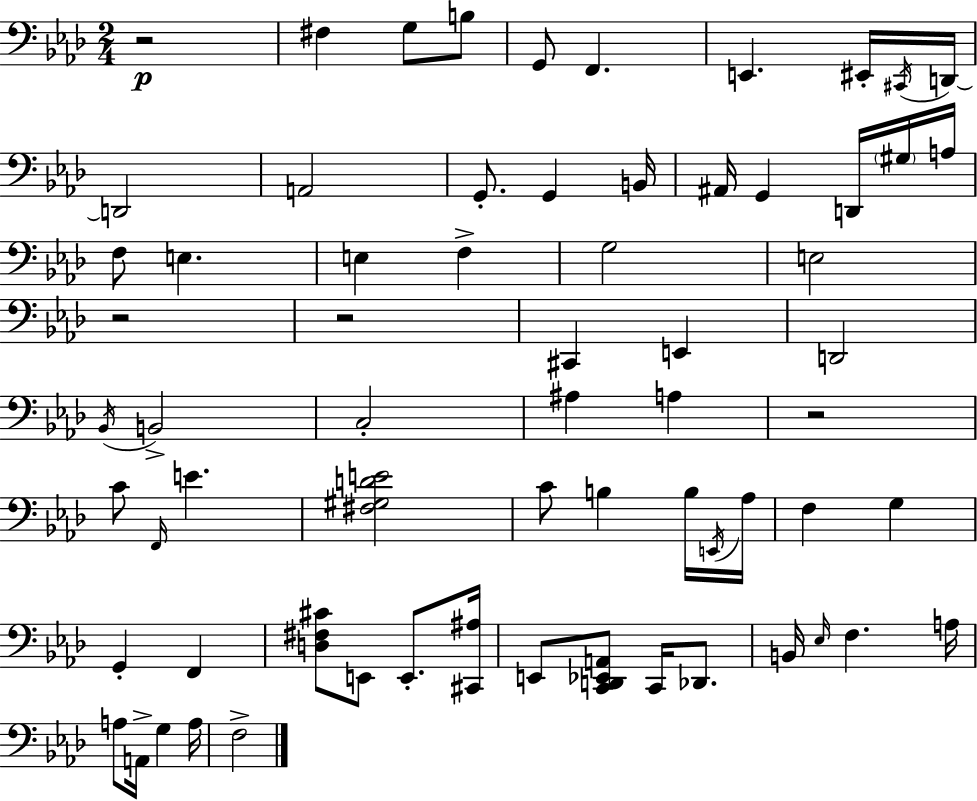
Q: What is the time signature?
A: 2/4